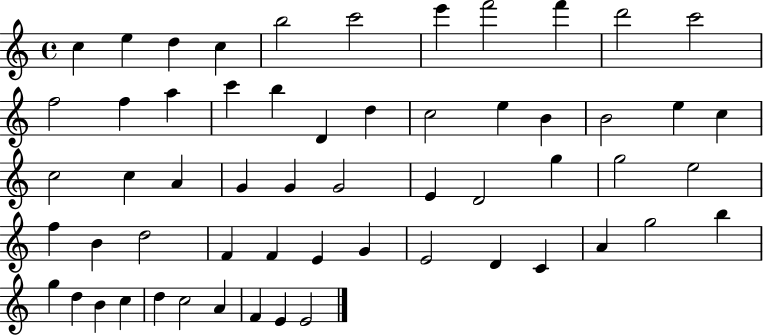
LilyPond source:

{
  \clef treble
  \time 4/4
  \defaultTimeSignature
  \key c \major
  c''4 e''4 d''4 c''4 | b''2 c'''2 | e'''4 f'''2 f'''4 | d'''2 c'''2 | \break f''2 f''4 a''4 | c'''4 b''4 d'4 d''4 | c''2 e''4 b'4 | b'2 e''4 c''4 | \break c''2 c''4 a'4 | g'4 g'4 g'2 | e'4 d'2 g''4 | g''2 e''2 | \break f''4 b'4 d''2 | f'4 f'4 e'4 g'4 | e'2 d'4 c'4 | a'4 g''2 b''4 | \break g''4 d''4 b'4 c''4 | d''4 c''2 a'4 | f'4 e'4 e'2 | \bar "|."
}